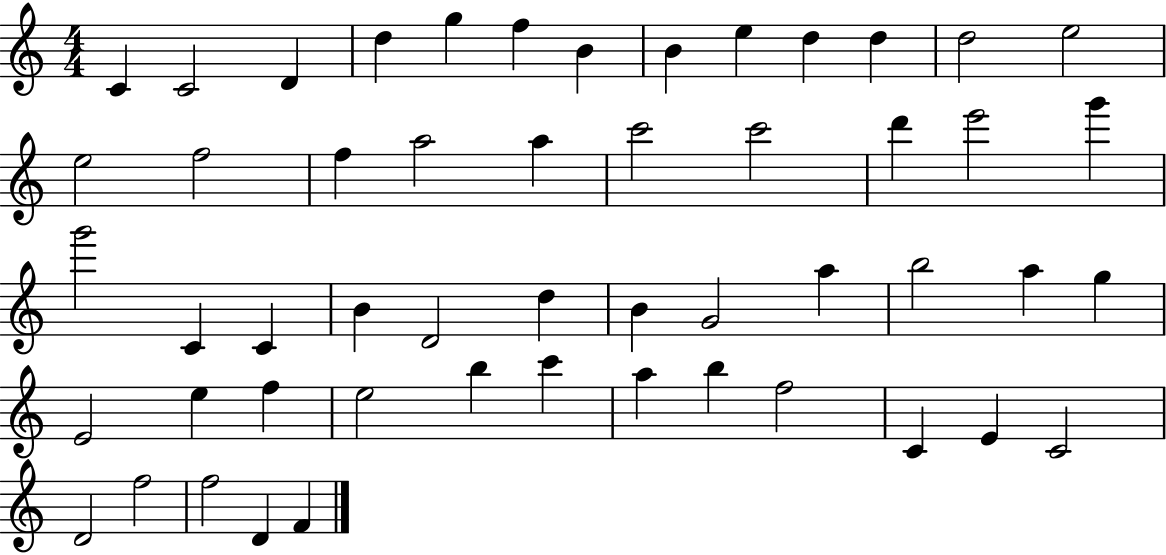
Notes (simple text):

C4/q C4/h D4/q D5/q G5/q F5/q B4/q B4/q E5/q D5/q D5/q D5/h E5/h E5/h F5/h F5/q A5/h A5/q C6/h C6/h D6/q E6/h G6/q G6/h C4/q C4/q B4/q D4/h D5/q B4/q G4/h A5/q B5/h A5/q G5/q E4/h E5/q F5/q E5/h B5/q C6/q A5/q B5/q F5/h C4/q E4/q C4/h D4/h F5/h F5/h D4/q F4/q